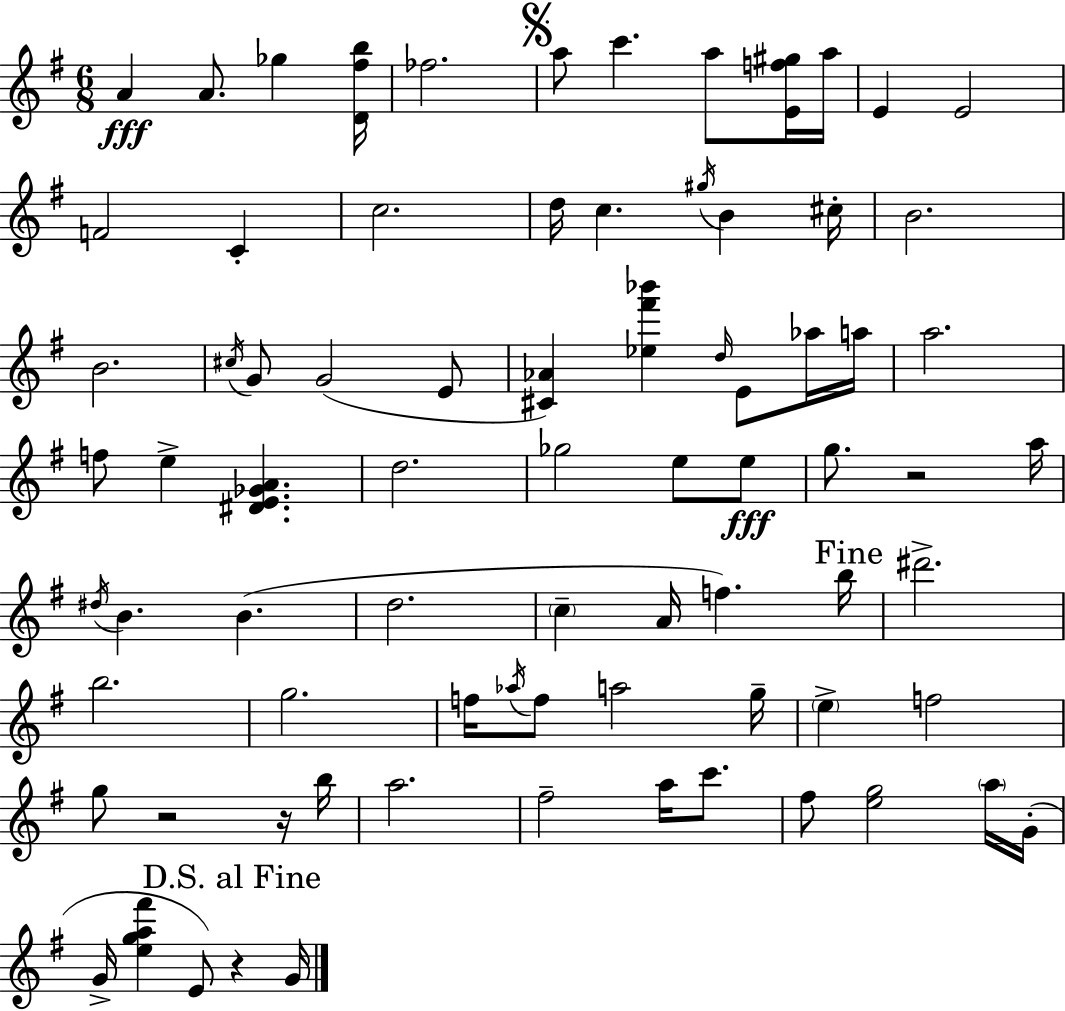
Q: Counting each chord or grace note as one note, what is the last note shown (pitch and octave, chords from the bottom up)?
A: G4